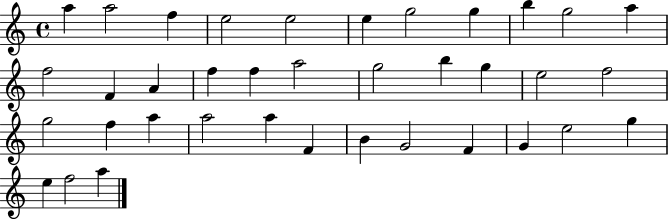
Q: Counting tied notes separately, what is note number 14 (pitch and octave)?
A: A4